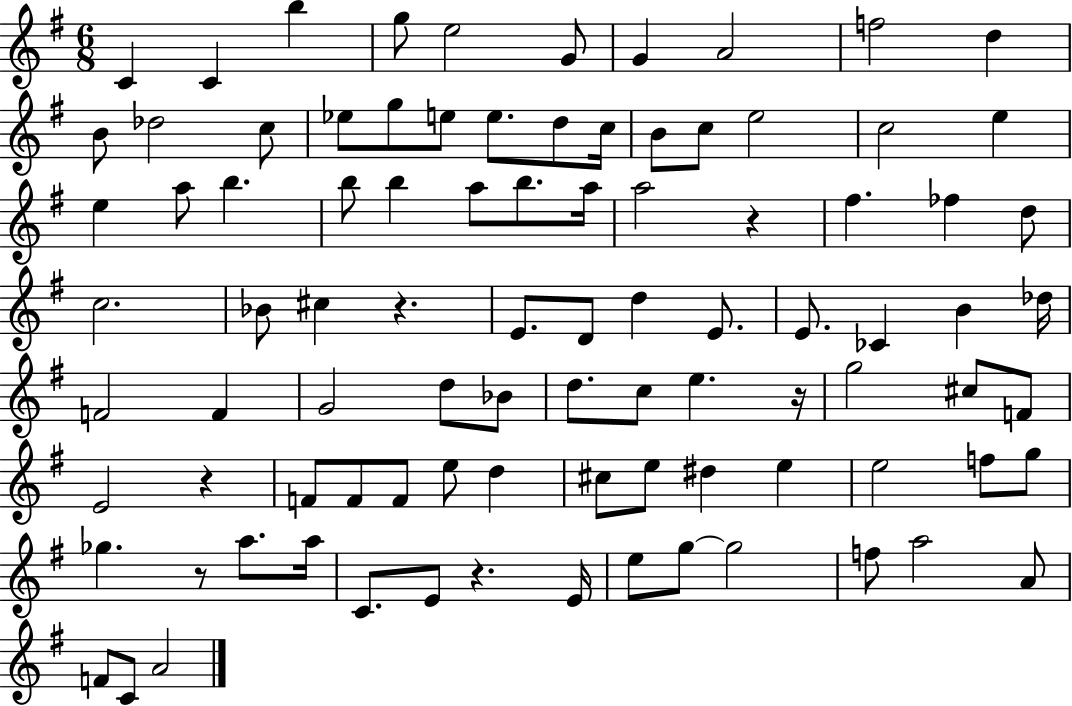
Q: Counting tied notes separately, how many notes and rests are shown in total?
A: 92